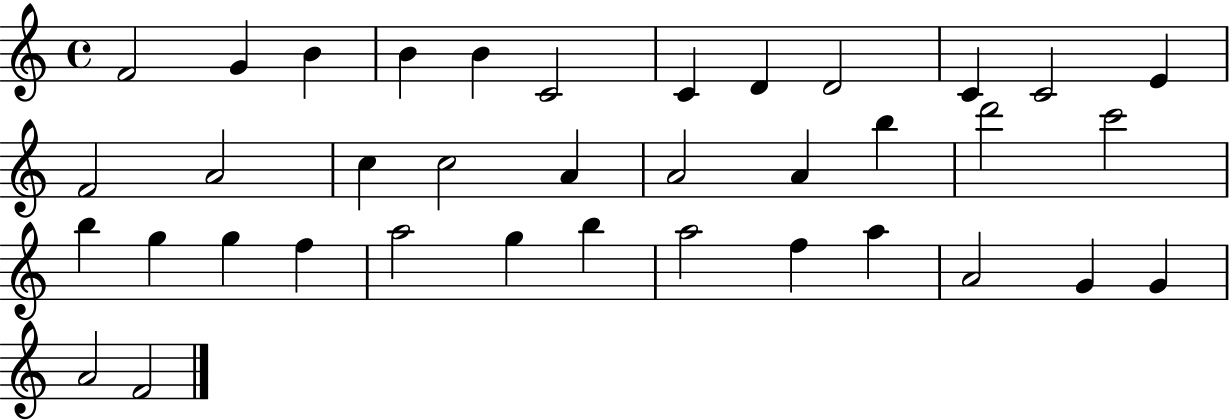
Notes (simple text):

F4/h G4/q B4/q B4/q B4/q C4/h C4/q D4/q D4/h C4/q C4/h E4/q F4/h A4/h C5/q C5/h A4/q A4/h A4/q B5/q D6/h C6/h B5/q G5/q G5/q F5/q A5/h G5/q B5/q A5/h F5/q A5/q A4/h G4/q G4/q A4/h F4/h